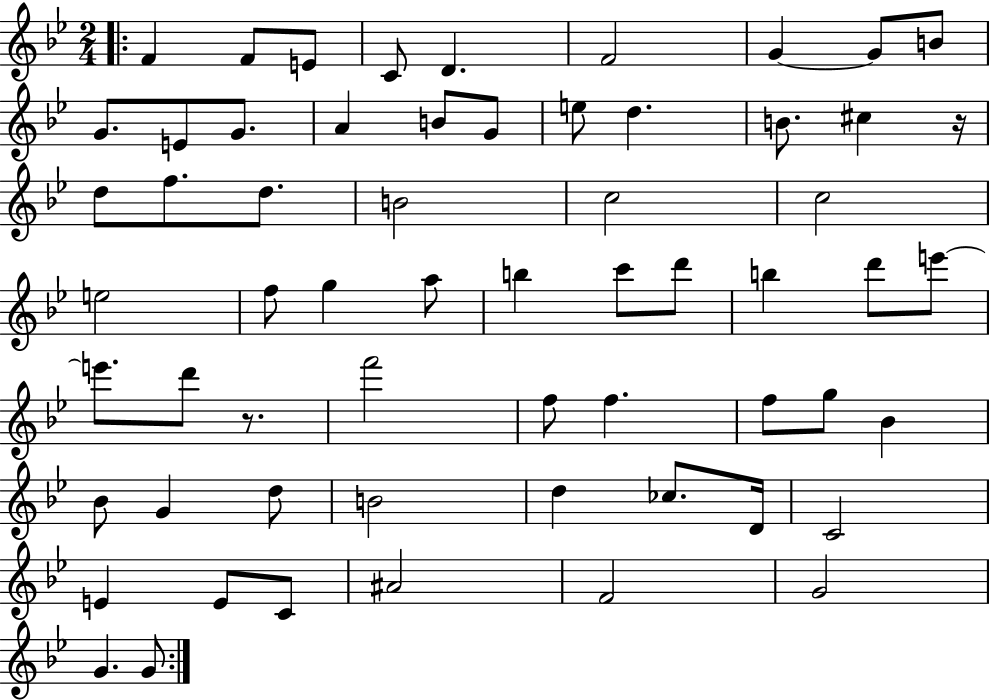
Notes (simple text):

F4/q F4/e E4/e C4/e D4/q. F4/h G4/q G4/e B4/e G4/e. E4/e G4/e. A4/q B4/e G4/e E5/e D5/q. B4/e. C#5/q R/s D5/e F5/e. D5/e. B4/h C5/h C5/h E5/h F5/e G5/q A5/e B5/q C6/e D6/e B5/q D6/e E6/e E6/e. D6/e R/e. F6/h F5/e F5/q. F5/e G5/e Bb4/q Bb4/e G4/q D5/e B4/h D5/q Cb5/e. D4/s C4/h E4/q E4/e C4/e A#4/h F4/h G4/h G4/q. G4/e